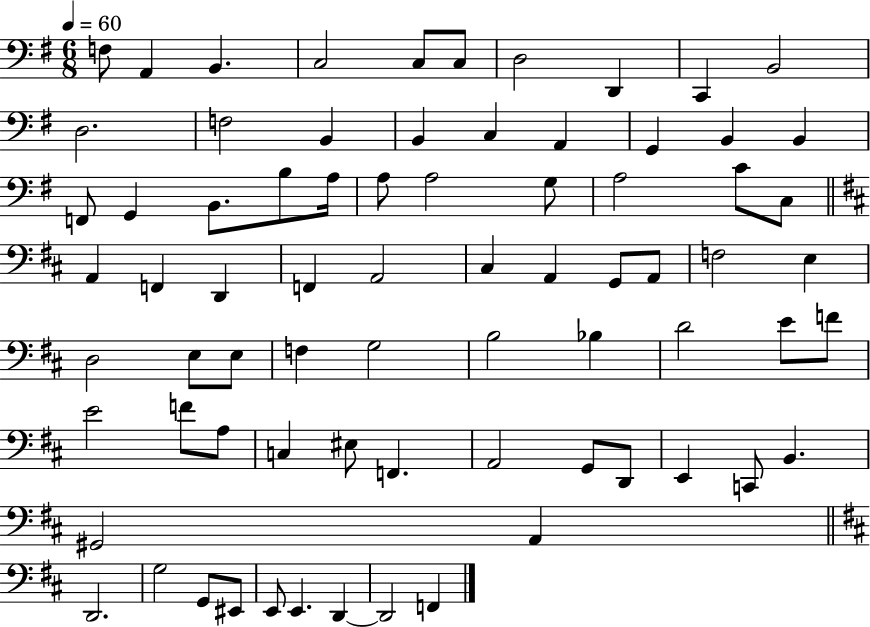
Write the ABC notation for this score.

X:1
T:
M:6/8
L:1/8
Q:1/4=60
K:G clef=bass
=F, A,,2 B,,3 | C,4 C, C, | D,4 D,,2 | C,,2 B,,4 |
D,6 | =F,4 B,,2 | B,,2 C,2 A,,2 | G,,2 B,,2 B,,2 |
=F,, G,,2 B,,3/2 B, A,/2 | A, A,4 G, | A,4 C C, ||
K:D clef=bass
A,,2 =F,,2 D,,2 | =F,,2 A,,4 | C,2 A,,2 G,, A,, | =F,4 E,2 |
D,4 E, E, | =F,2 G,4 | B,4 _B,2 | D4 E =F |
E4 =F A, | =C,2 ^E, =F,,3 | A,,4 G,, D,, | E,,2 =C,, B,,3 |
^G,,4 A,,2 ||
K:Bm clef=bass
D,,6 | G,4 G,, ^E,, | E,, E,,3 D,,2- | D,,4 =F,,2 |]